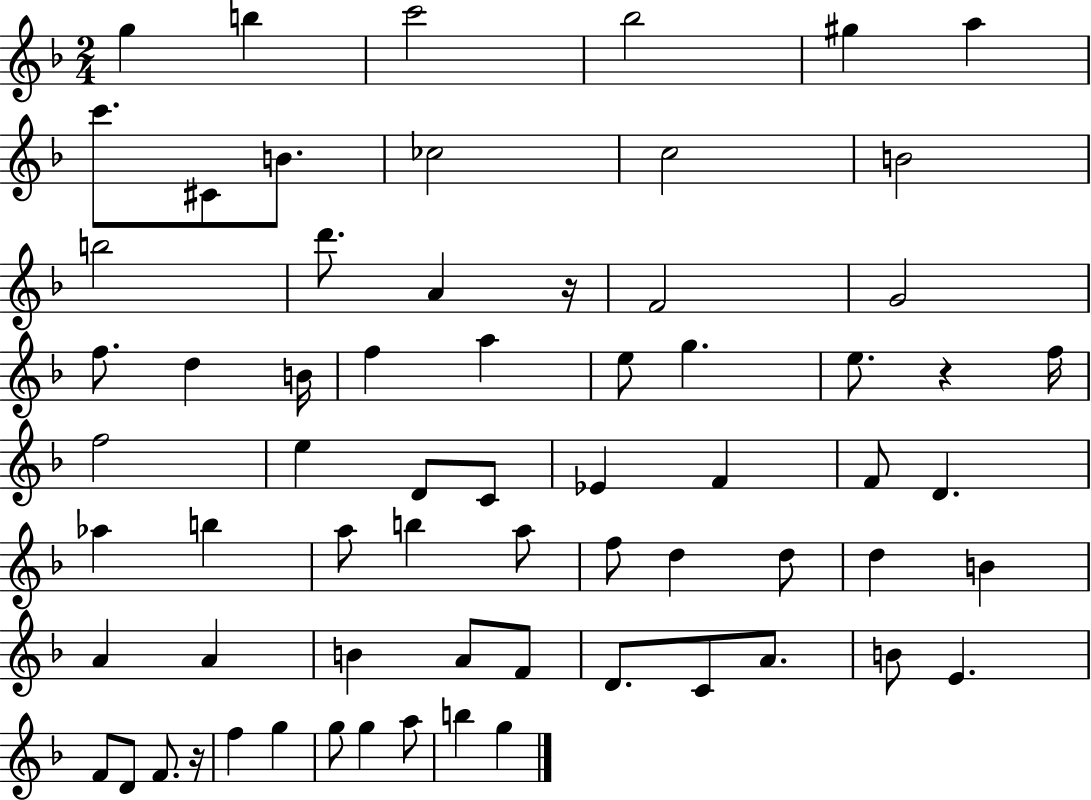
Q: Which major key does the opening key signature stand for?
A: F major